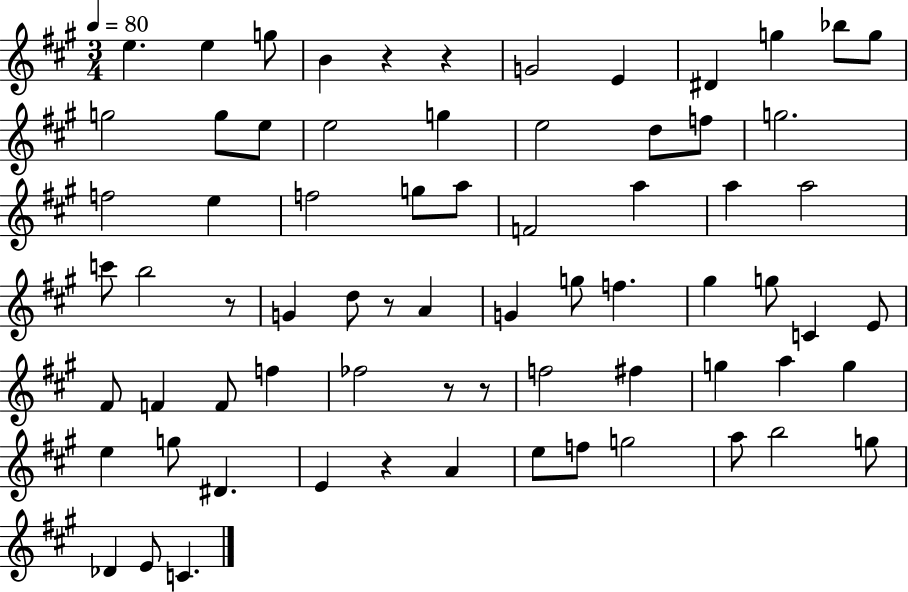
X:1
T:
M:3/4
L:1/8
Q:1/4=80
K:A
e3 e2 =g | B2 z2 z2 | =G4 E2 | ^D2 =g2 _b =g |
=g4 =g e | e4 =g2 | e4 d =f | =g6 |
=f4 e2 | =f4 =g a | =F4 a2 | a2 a4 |
=c' b4 z | =G2 d z A2 | =G2 =g =f3 | g2 =g =C2 E |
F =F2 =F =f2 | _f4 z z | =f4 ^f2 | =g2 a2 =g2 |
e2 =g ^D3 | E2 z2 A2 | e =f =g4 | a b4 =g |
_D2 E =C3 |]